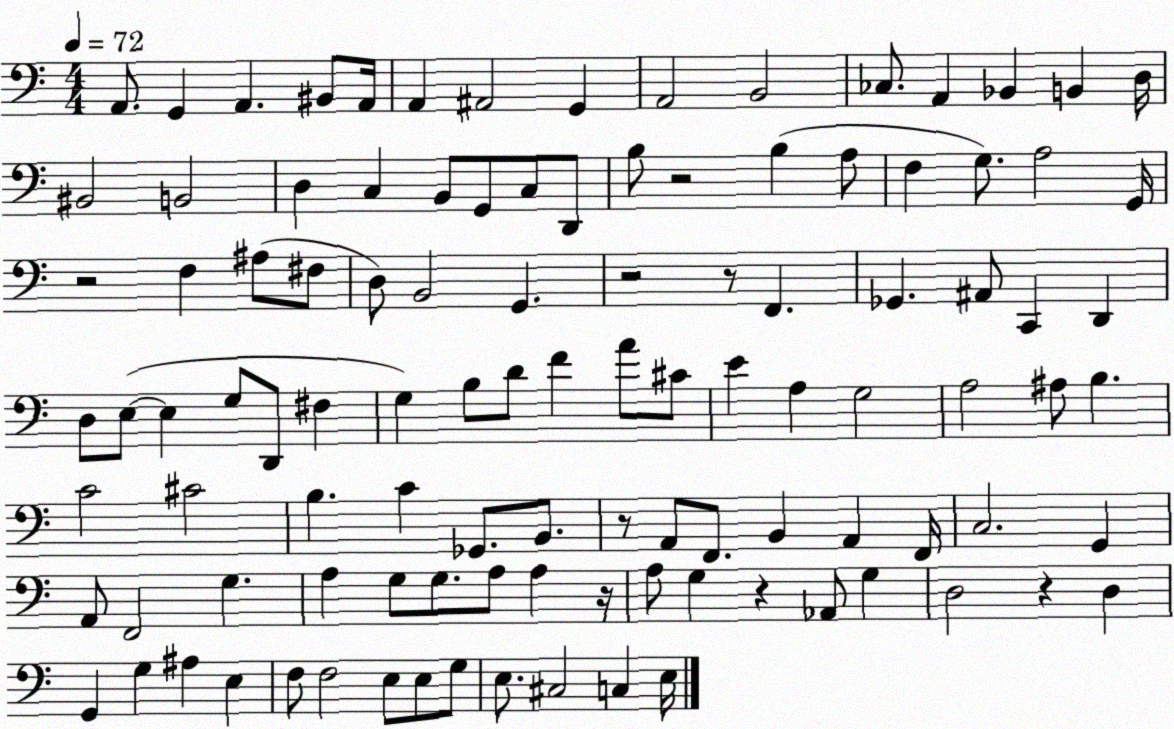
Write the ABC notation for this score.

X:1
T:
M:4/4
L:1/8
Q:1/4=72
K:C clef=bass
A,,3/2 G,,2 A,,3 ^B,, A,,/2 | A,,2 ^A,,4 G,,2 | A,,4 B,,4 | _C,3/2 A,,2 _B,,2 =B,,2 D,/2 |
^B,,4 =B,,4 | D,2 C,2 B,, G,, C, D,, | B, z4 (B,2 A, | F,2 G,3/2) A,4 G,,/2 |
z4 F,2 (^A, ^F, | D,) B,,4 G,,3 | z4 z F,,3 | _G,,3 ^A,, C,,2 D,,2 |
D, (E,- E,2 G, D,, ^F,2 | G,2) B, D F2 A ^C | E2 A,2 G,4 | A,4 ^A, B,3 |
C4 ^C4 | B,3 C2 _G,,3/2 B,,3/2 | z A,, F,,3/2 B,,2 A,,2 F,,/2 | C,6 G,,2 |
A,, F,,4 G,3 | A,2 G, G,3/2 A, A,2 z/2 | A, G,2 z2 _A,, G,2 | D,4 z2 D,2 |
G,,2 G,2 ^A,2 E,2 | F, F,4 E, E, G, | E,3/2 ^C,4 =C,2 E,/2 |]